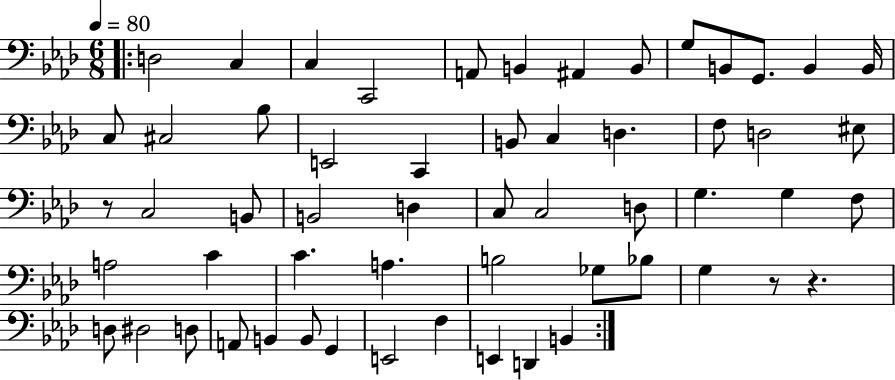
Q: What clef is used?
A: bass